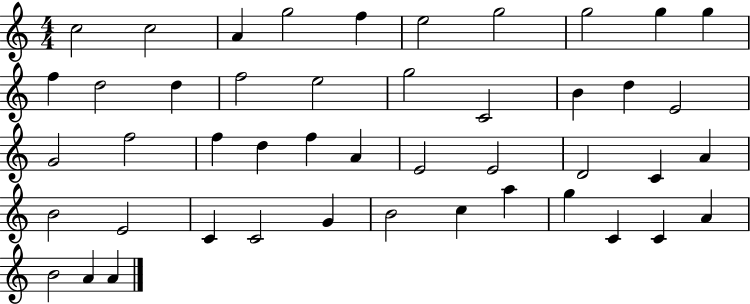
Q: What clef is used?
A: treble